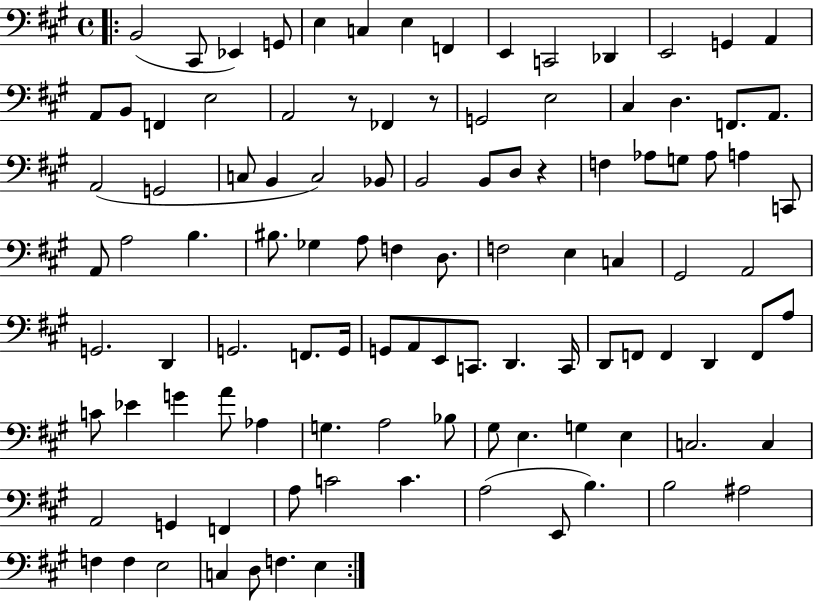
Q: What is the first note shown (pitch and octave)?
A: B2